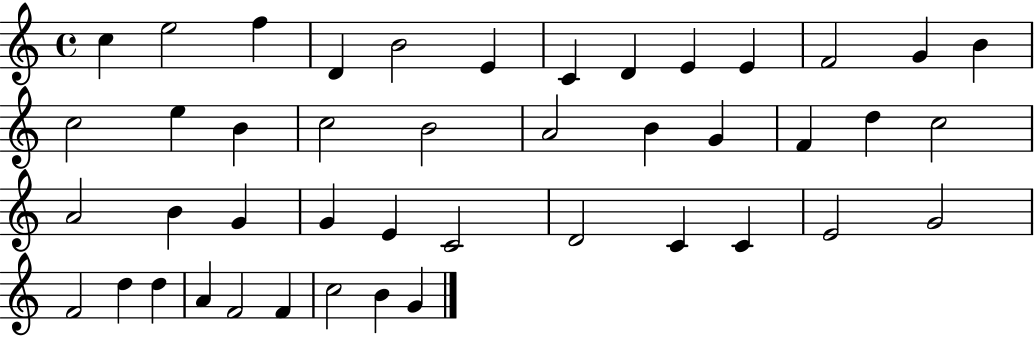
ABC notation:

X:1
T:
M:C
L:1/8
K:C
c2 e4 f2 | D2 B4 E2 | C2 D2 E2 E2 | F4 G2 B2 |
c4 e2 B2 | c4 B4 | A4 B2 G2 | F2 d2 c4 |
A4 B2 G2 | G2 E2 C4 | D4 C2 C2 | E4 G4 |
F4 d2 d2 | A2 F4 F2 | c4 B2 G2 |]